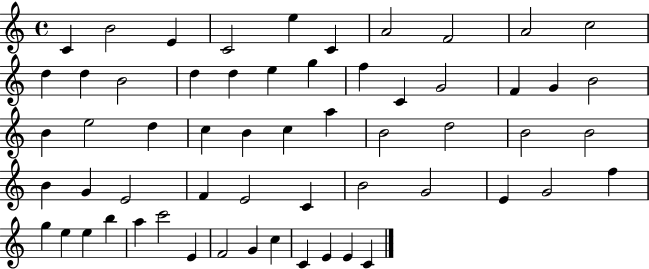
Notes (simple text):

C4/q B4/h E4/q C4/h E5/q C4/q A4/h F4/h A4/h C5/h D5/q D5/q B4/h D5/q D5/q E5/q G5/q F5/q C4/q G4/h F4/q G4/q B4/h B4/q E5/h D5/q C5/q B4/q C5/q A5/q B4/h D5/h B4/h B4/h B4/q G4/q E4/h F4/q E4/h C4/q B4/h G4/h E4/q G4/h F5/q G5/q E5/q E5/q B5/q A5/q C6/h E4/q F4/h G4/q C5/q C4/q E4/q E4/q C4/q